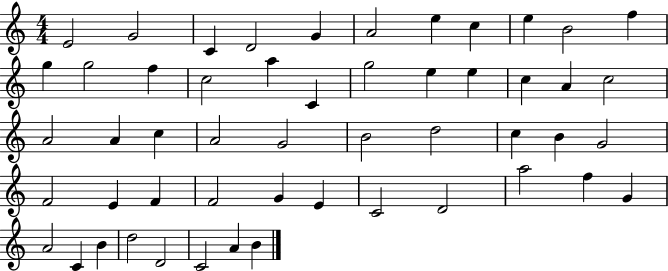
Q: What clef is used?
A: treble